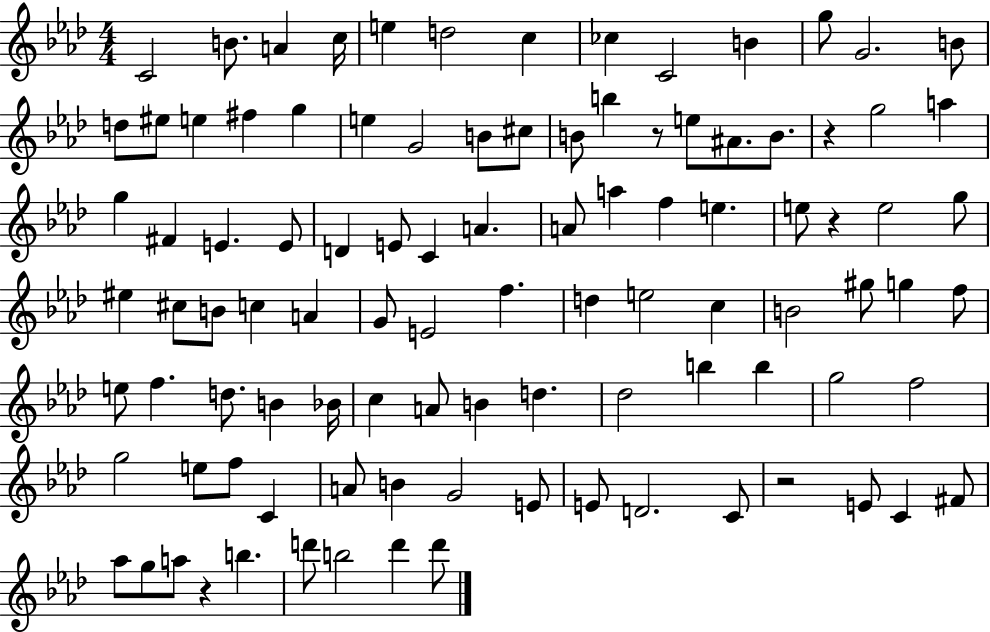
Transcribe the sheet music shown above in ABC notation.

X:1
T:
M:4/4
L:1/8
K:Ab
C4 =B3/2 =A2 c/2 | =e2 =d4 c2 | _c2 =C4 =B2 | g G6 =B |
=d ^e =e2 ^f2 g2 | =e2 G4 =B ^c | =B =b2 z =e ^A3/2 =B3/2 | z2 g4 =a2 |
g2 ^F2 =E3 =E | =D2 =E C2 =A3 | =A =a2 f2 =e3 | =e z2 =e4 g |
^e2 ^c =B =c2 =A2 | G =E4 f3 | =d2 =e4 c2 | =B4 ^g =g2 f |
=e f3 =d3/2 =B2 _B/2 | c2 =A =B2 =d3 | d4 =b2 =b2 | g4 f4 |
g4 =e f C2 | =A =B2 G4 =E | =E =D6 C | z4 =E C2 ^F |
a g =a z2 =b3 | =d' =b4 =d'2 =d' |]